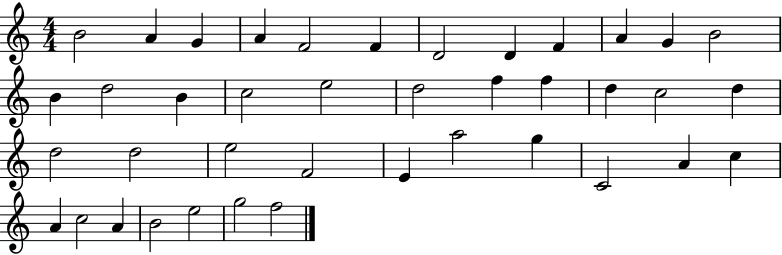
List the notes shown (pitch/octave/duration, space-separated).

B4/h A4/q G4/q A4/q F4/h F4/q D4/h D4/q F4/q A4/q G4/q B4/h B4/q D5/h B4/q C5/h E5/h D5/h F5/q F5/q D5/q C5/h D5/q D5/h D5/h E5/h F4/h E4/q A5/h G5/q C4/h A4/q C5/q A4/q C5/h A4/q B4/h E5/h G5/h F5/h